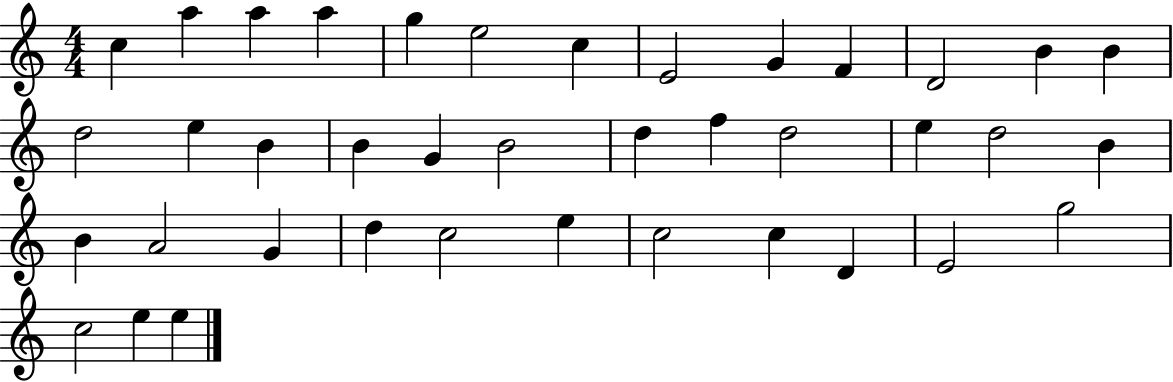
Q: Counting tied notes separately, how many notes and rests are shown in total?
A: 39